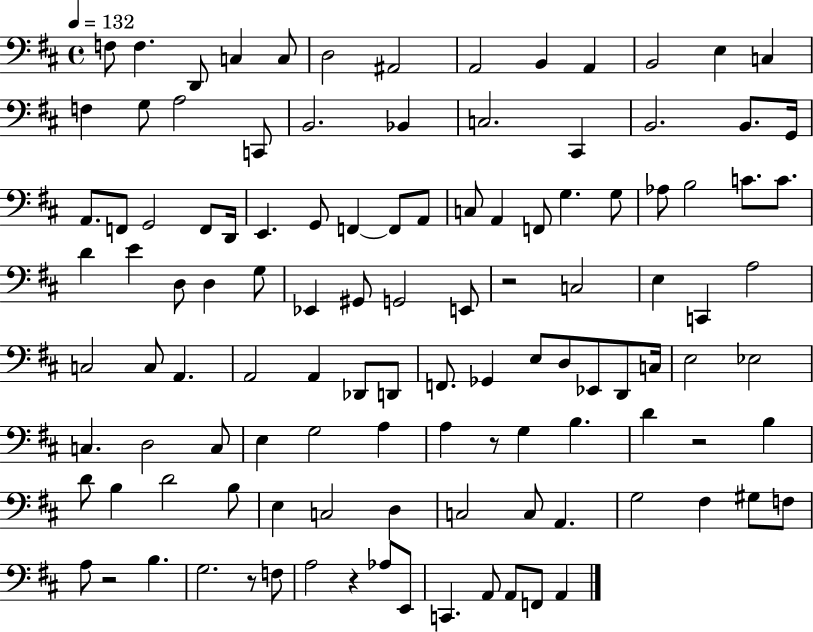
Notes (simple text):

F3/e F3/q. D2/e C3/q C3/e D3/h A#2/h A2/h B2/q A2/q B2/h E3/q C3/q F3/q G3/e A3/h C2/e B2/h. Bb2/q C3/h. C#2/q B2/h. B2/e. G2/s A2/e. F2/e G2/h F2/e D2/s E2/q. G2/e F2/q F2/e A2/e C3/e A2/q F2/e G3/q. G3/e Ab3/e B3/h C4/e. C4/e. D4/q E4/q D3/e D3/q G3/e Eb2/q G#2/e G2/h E2/e R/h C3/h E3/q C2/q A3/h C3/h C3/e A2/q. A2/h A2/q Db2/e D2/e F2/e. Gb2/q E3/e D3/e Eb2/e D2/e C3/s E3/h Eb3/h C3/q. D3/h C3/e E3/q G3/h A3/q A3/q R/e G3/q B3/q. D4/q R/h B3/q D4/e B3/q D4/h B3/e E3/q C3/h D3/q C3/h C3/e A2/q. G3/h F#3/q G#3/e F3/e A3/e R/h B3/q. G3/h. R/e F3/e A3/h R/q Ab3/e E2/e C2/q. A2/e A2/e F2/e A2/q